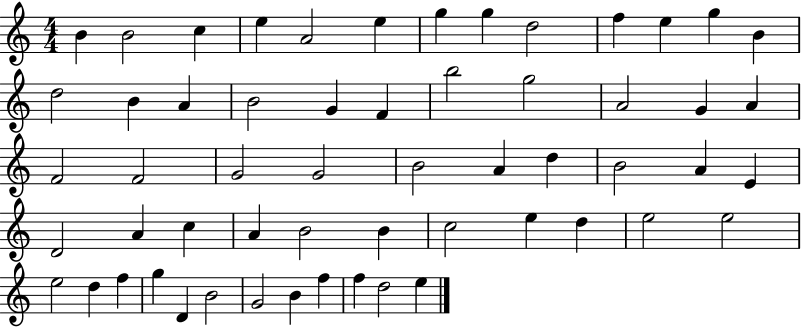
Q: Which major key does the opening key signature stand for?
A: C major